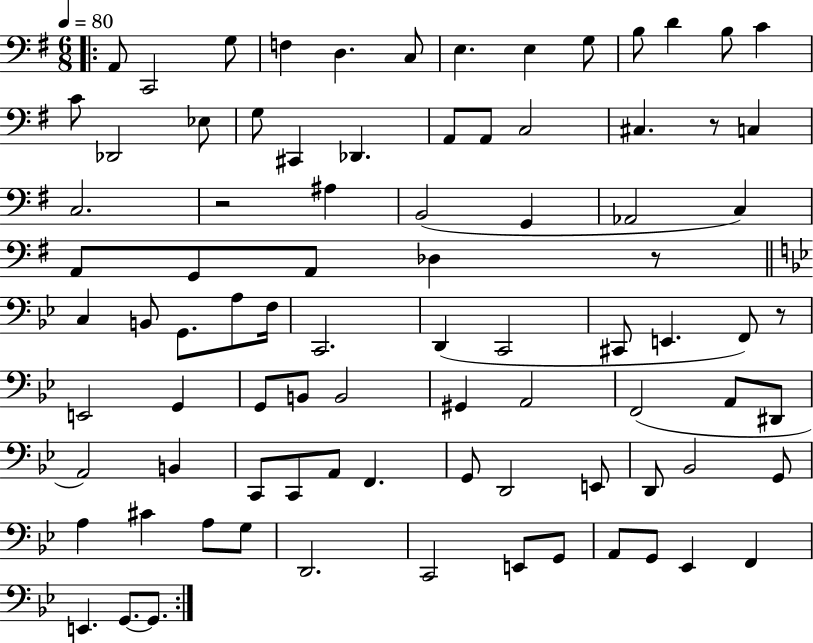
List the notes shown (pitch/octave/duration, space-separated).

A2/e C2/h G3/e F3/q D3/q. C3/e E3/q. E3/q G3/e B3/e D4/q B3/e C4/q C4/e Db2/h Eb3/e G3/e C#2/q Db2/q. A2/e A2/e C3/h C#3/q. R/e C3/q C3/h. R/h A#3/q B2/h G2/q Ab2/h C3/q A2/e G2/e A2/e Db3/q R/e C3/q B2/e G2/e. A3/e F3/s C2/h. D2/q C2/h C#2/e E2/q. F2/e R/e E2/h G2/q G2/e B2/e B2/h G#2/q A2/h F2/h A2/e D#2/e A2/h B2/q C2/e C2/e A2/e F2/q. G2/e D2/h E2/e D2/e Bb2/h G2/e A3/q C#4/q A3/e G3/e D2/h. C2/h E2/e G2/e A2/e G2/e Eb2/q F2/q E2/q. G2/e. G2/e.